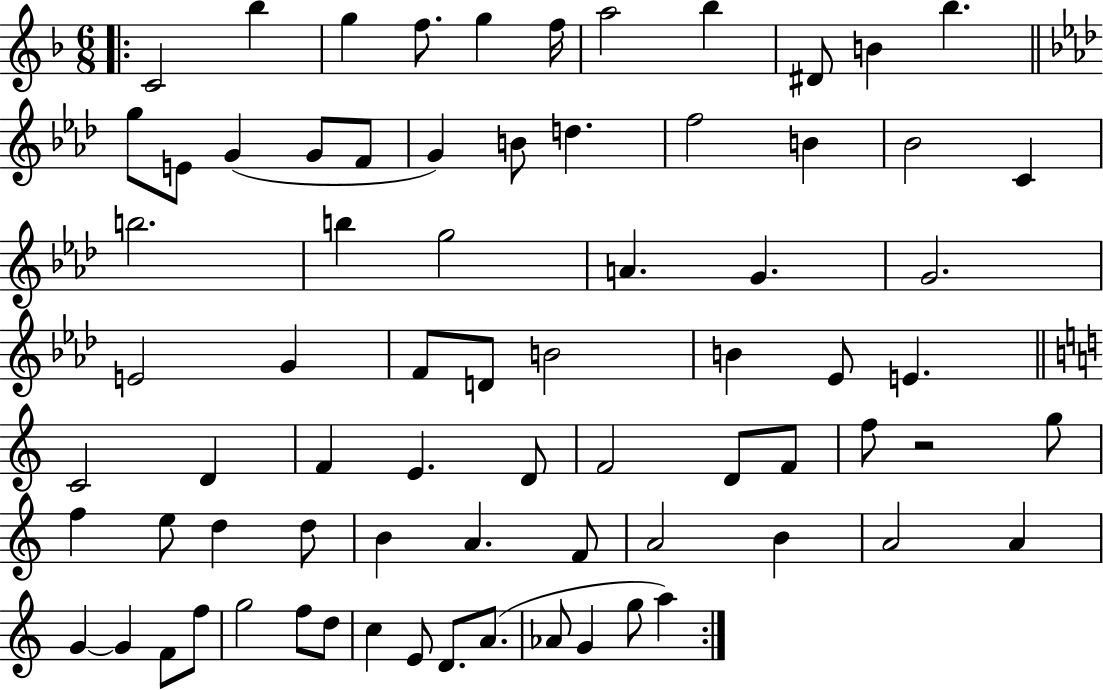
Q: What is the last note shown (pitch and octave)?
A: A5